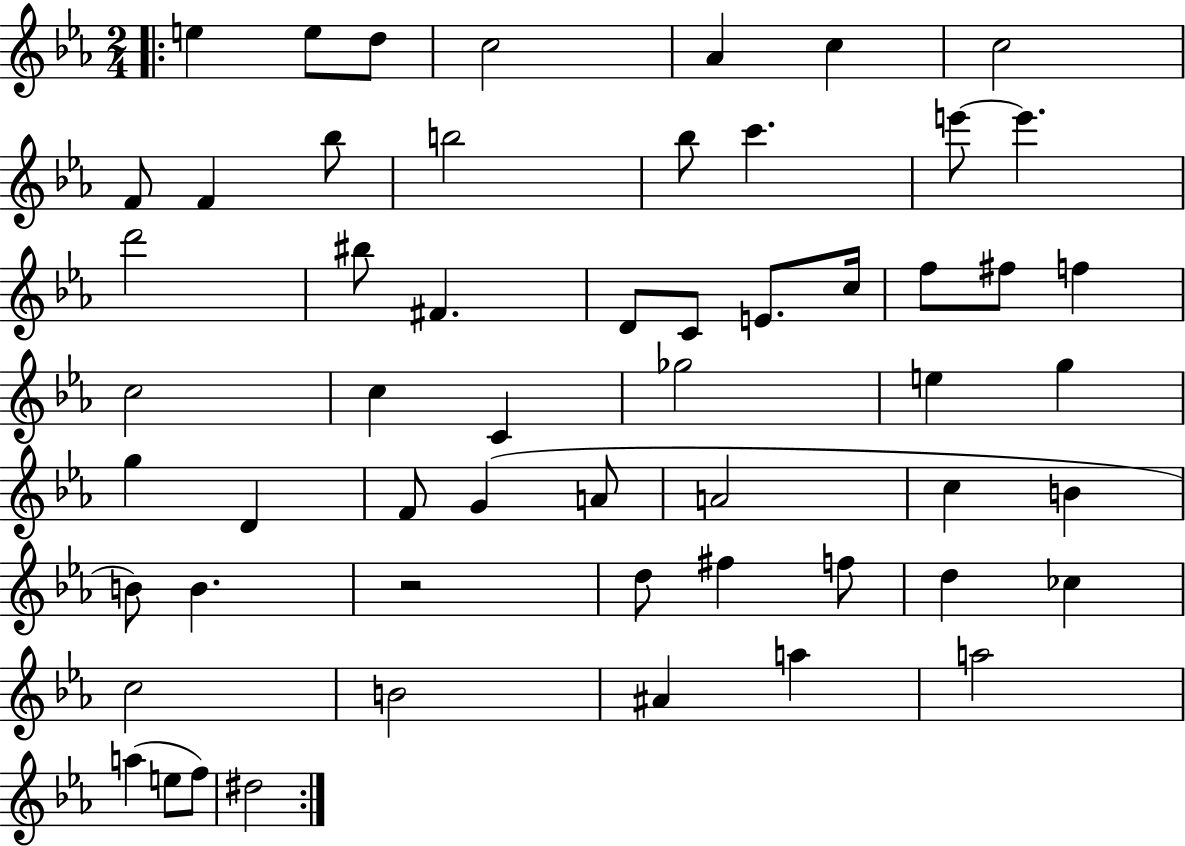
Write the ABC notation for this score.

X:1
T:
M:2/4
L:1/8
K:Eb
|: =e2 =e d | c4 | A2 c2 | c4 |
F F2 b | =b4 | b c'3 | =e'- =e'3 |
d'4 | ^b ^F3 | D C =E3/2 c/2 | f ^f =f2 |
c4 | c2 C2 | _g4 | =e2 g2 |
g2 D2 | F (G2 =A | =A4 | c2 =B2 |
=B) =B3 | z4 | d ^f2 =f | d2 _c2 |
c4 | =B4 | ^A2 =a2 | =a4 |
(=a2 =e f) | ^d4 :|